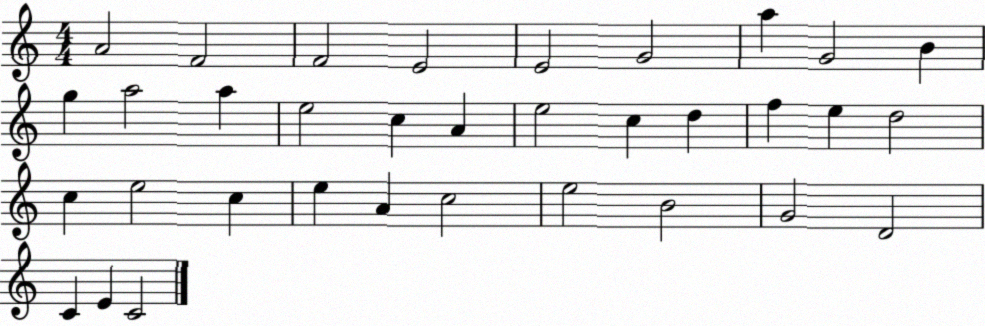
X:1
T:
M:4/4
L:1/8
K:C
A4 F4 | F4 E4 | E4 G4 | a2 G4 B2 |
g2 a4 a2 | e4 c2 A2 | e4 c2 d2 | f2 e2 d4 |
c2 e4 c2 | e2 A2 c4 | e4 B4 | G4 D4 |
C2 E2 C4 |]